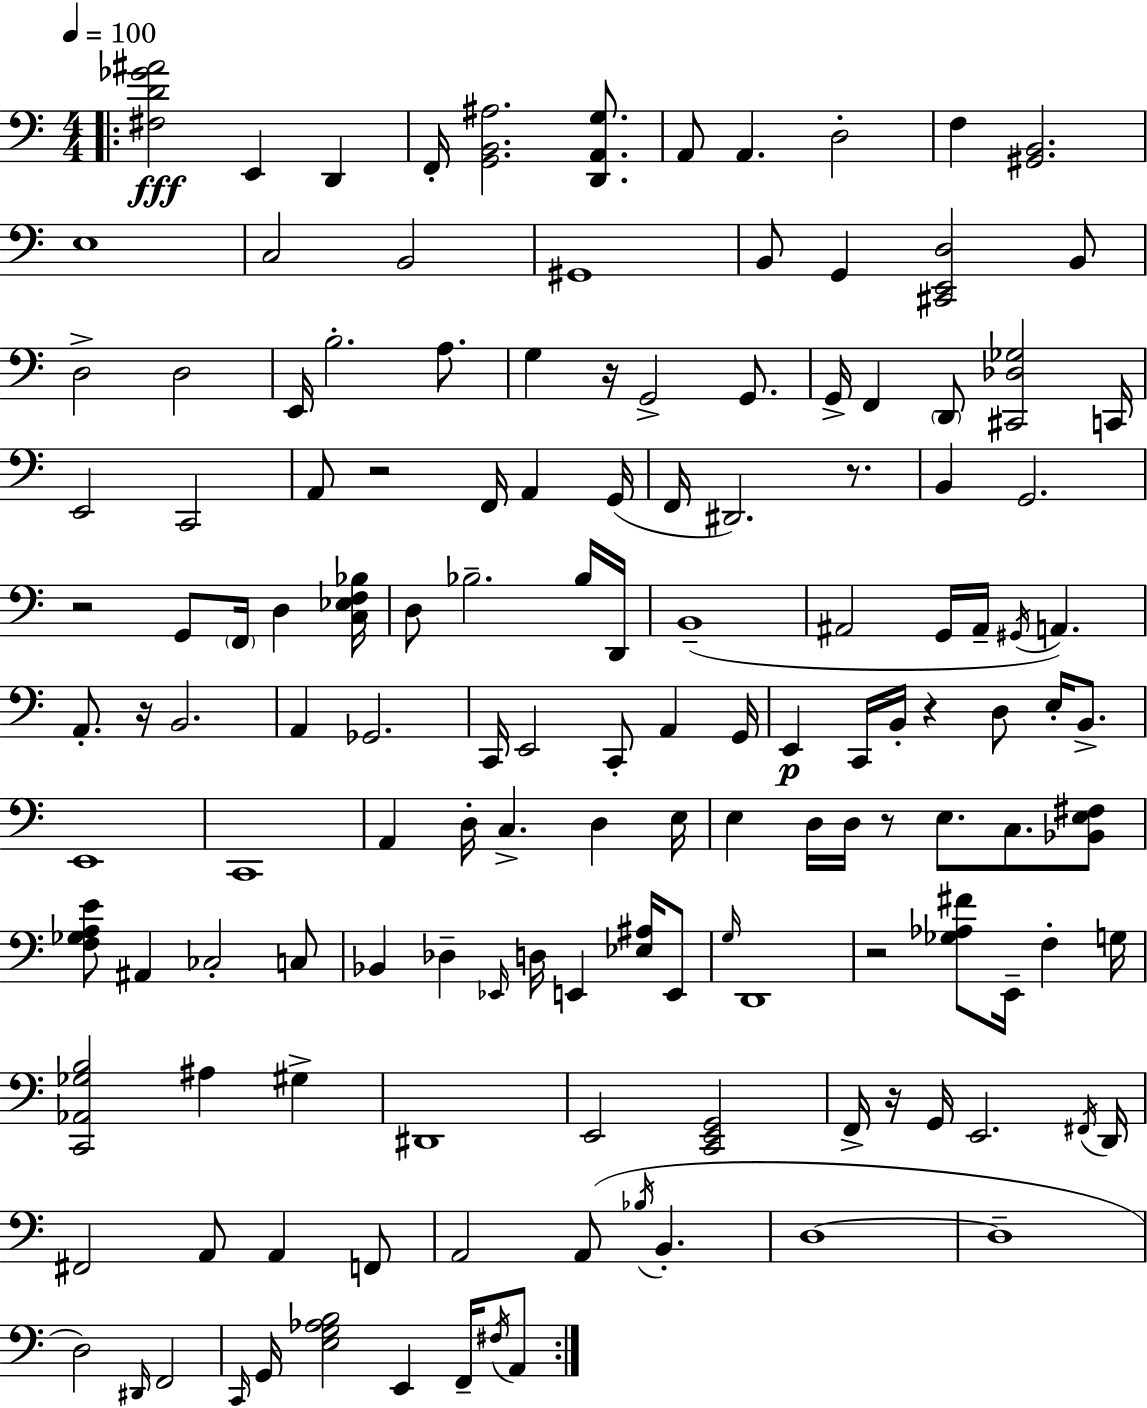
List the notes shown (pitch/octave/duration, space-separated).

[F#3,D4,Gb4,A#4]/h E2/q D2/q F2/s [G2,B2,A#3]/h. [D2,A2,G3]/e. A2/e A2/q. D3/h F3/q [G#2,B2]/h. E3/w C3/h B2/h G#2/w B2/e G2/q [C#2,E2,D3]/h B2/e D3/h D3/h E2/s B3/h. A3/e. G3/q R/s G2/h G2/e. G2/s F2/q D2/e [C#2,Db3,Gb3]/h C2/s E2/h C2/h A2/e R/h F2/s A2/q G2/s F2/s D#2/h. R/e. B2/q G2/h. R/h G2/e F2/s D3/q [C3,Eb3,F3,Bb3]/s D3/e Bb3/h. Bb3/s D2/s B2/w A#2/h G2/s A#2/s {G#2/s} A2/q. A2/e. R/s B2/h. A2/q Gb2/h. C2/s E2/h C2/e A2/q G2/s E2/q C2/s B2/s R/q D3/e E3/s B2/e. E2/w C2/w A2/q D3/s C3/q. D3/q E3/s E3/q D3/s D3/s R/e E3/e. C3/e. [Bb2,E3,F#3]/e [F3,Gb3,A3,E4]/e A#2/q Cb3/h C3/e Bb2/q Db3/q {Eb2/s} D3/s E2/q [Eb3,A#3]/s E2/e {G3/s} D2/w R/h [Gb3,Ab3,F#4]/e E2/s F3/q G3/s [C2,Ab2,Gb3,B3]/h A#3/q G#3/q D#2/w E2/h [C2,E2,G2]/h F2/s R/s G2/s E2/h. {F#2/s} D2/s F#2/h A2/e A2/q F2/e A2/h A2/e {Bb3/s} B2/q. D3/w D3/w D3/h {D#2/s} F2/h {C2/s} G2/s [E3,G3,Ab3,B3]/h E2/q F2/s {F#3/s} A2/e